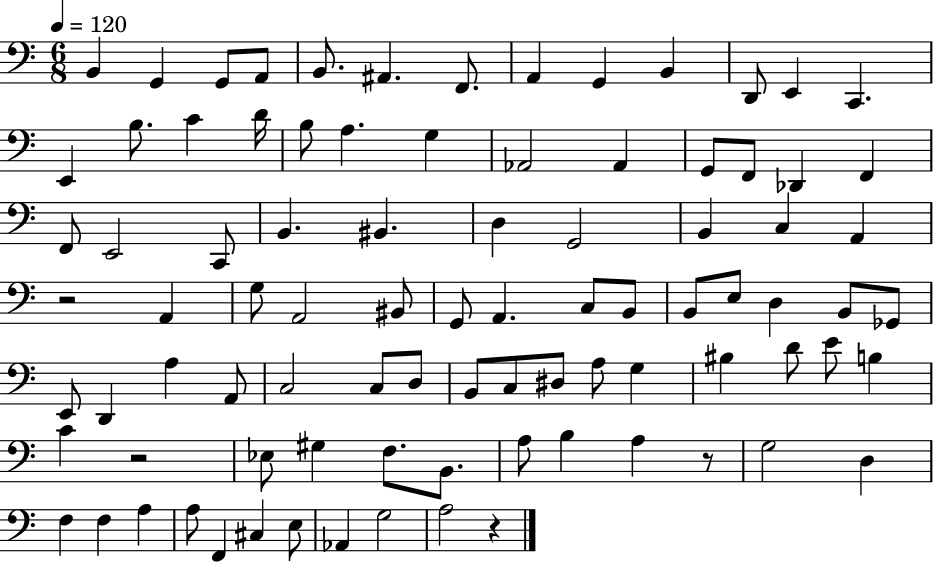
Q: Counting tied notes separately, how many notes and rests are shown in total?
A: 89